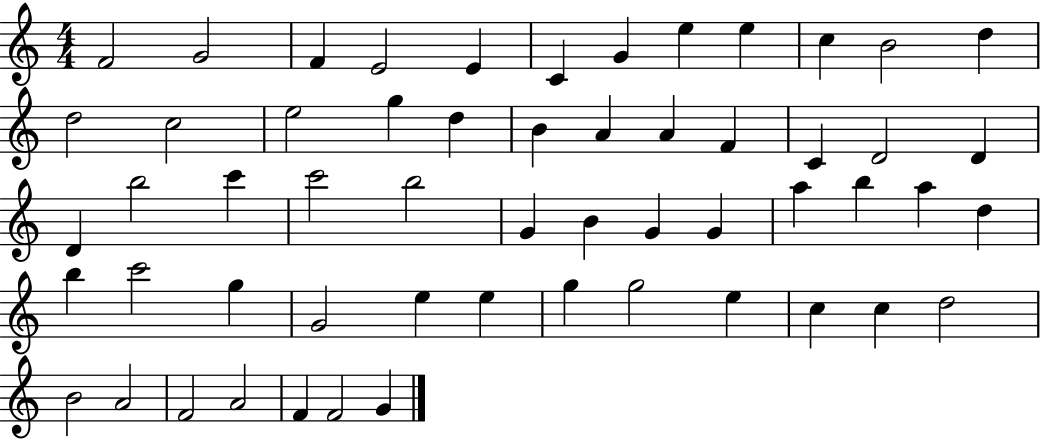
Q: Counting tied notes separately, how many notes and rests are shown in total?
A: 56